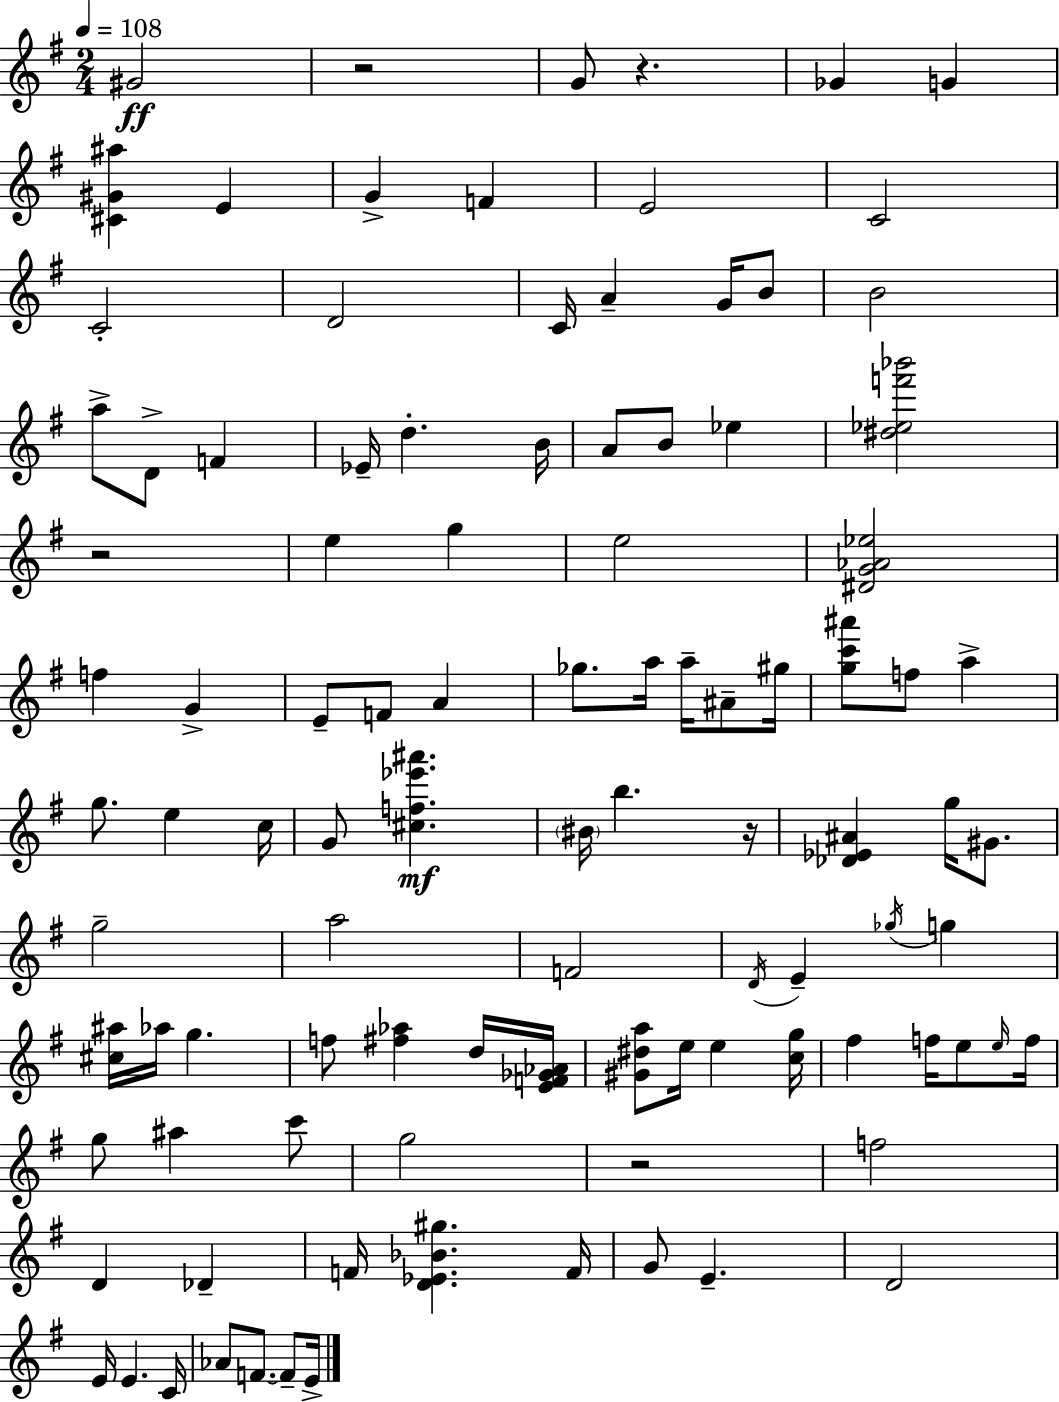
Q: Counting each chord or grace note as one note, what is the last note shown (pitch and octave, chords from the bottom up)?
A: E4